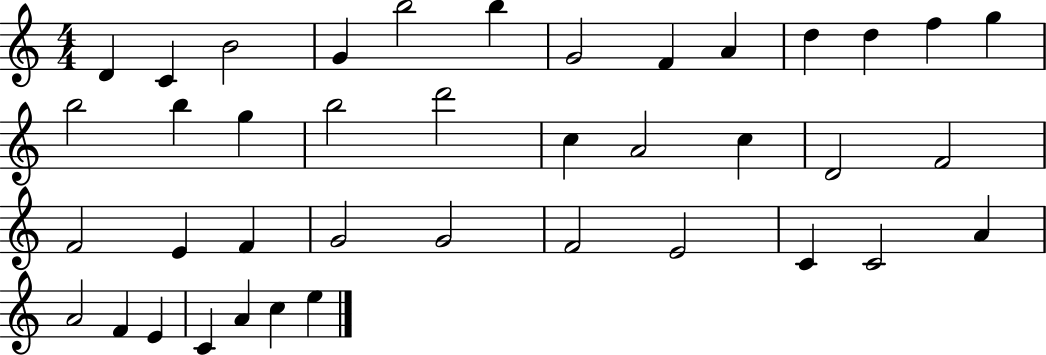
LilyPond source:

{
  \clef treble
  \numericTimeSignature
  \time 4/4
  \key c \major
  d'4 c'4 b'2 | g'4 b''2 b''4 | g'2 f'4 a'4 | d''4 d''4 f''4 g''4 | \break b''2 b''4 g''4 | b''2 d'''2 | c''4 a'2 c''4 | d'2 f'2 | \break f'2 e'4 f'4 | g'2 g'2 | f'2 e'2 | c'4 c'2 a'4 | \break a'2 f'4 e'4 | c'4 a'4 c''4 e''4 | \bar "|."
}